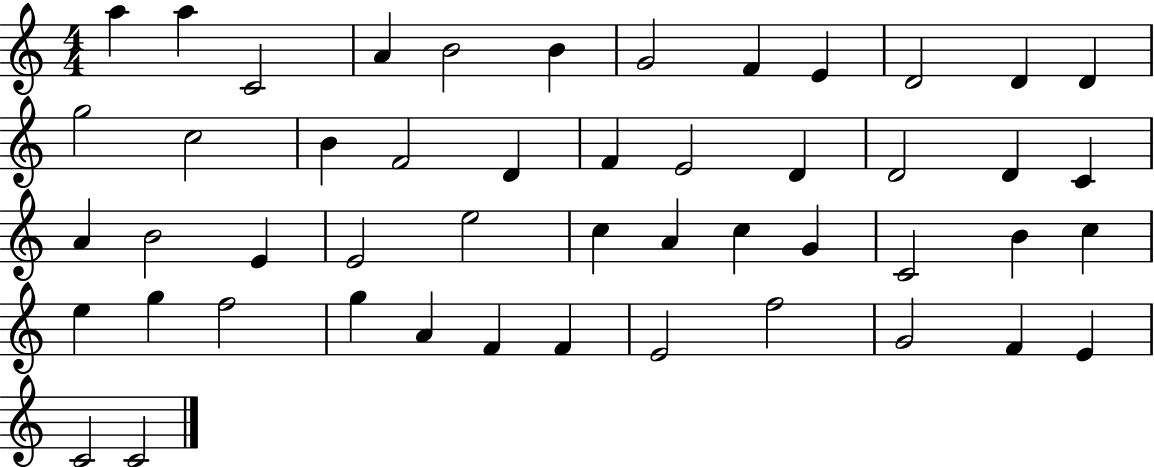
X:1
T:
M:4/4
L:1/8
K:C
a2 a2 C4 | A2 B4 B2 | G4 F2 E2 | D4 D2 D2 |
g4 c4 | B2 F4 D2 | F2 E4 D2 | D4 D2 C2 |
A2 B4 E2 | E4 e4 | c2 A2 c2 G2 | C4 B2 c2 |
e2 g2 f4 | g2 A2 F2 F2 | E4 f4 | G4 F2 E2 |
C4 C4 |]